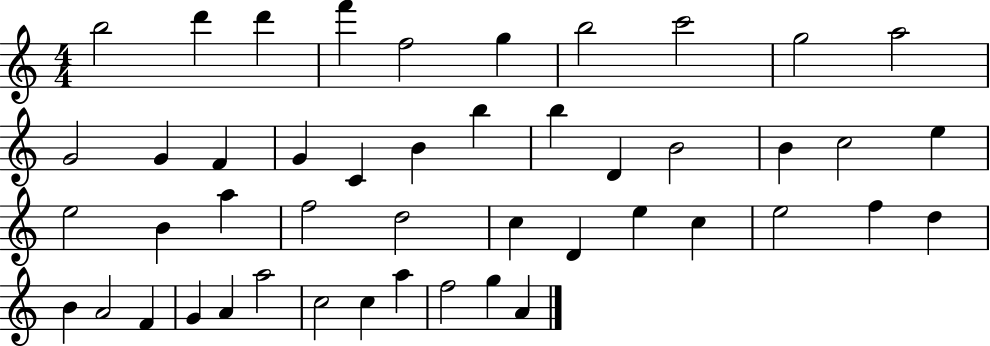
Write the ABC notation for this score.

X:1
T:
M:4/4
L:1/8
K:C
b4 d'2 d'2 | f'2 f4 g2 | b4 c'4 | g4 a4 |
G4 G2 F2 | G2 C2 B2 b2 | b2 D2 B4 | B2 c4 e2 |
e4 B2 a2 | f4 d4 | c2 D2 e2 c2 | e4 f2 d2 |
B2 A4 F2 | G2 A2 a4 | c4 c2 a2 | f4 g2 A2 |]